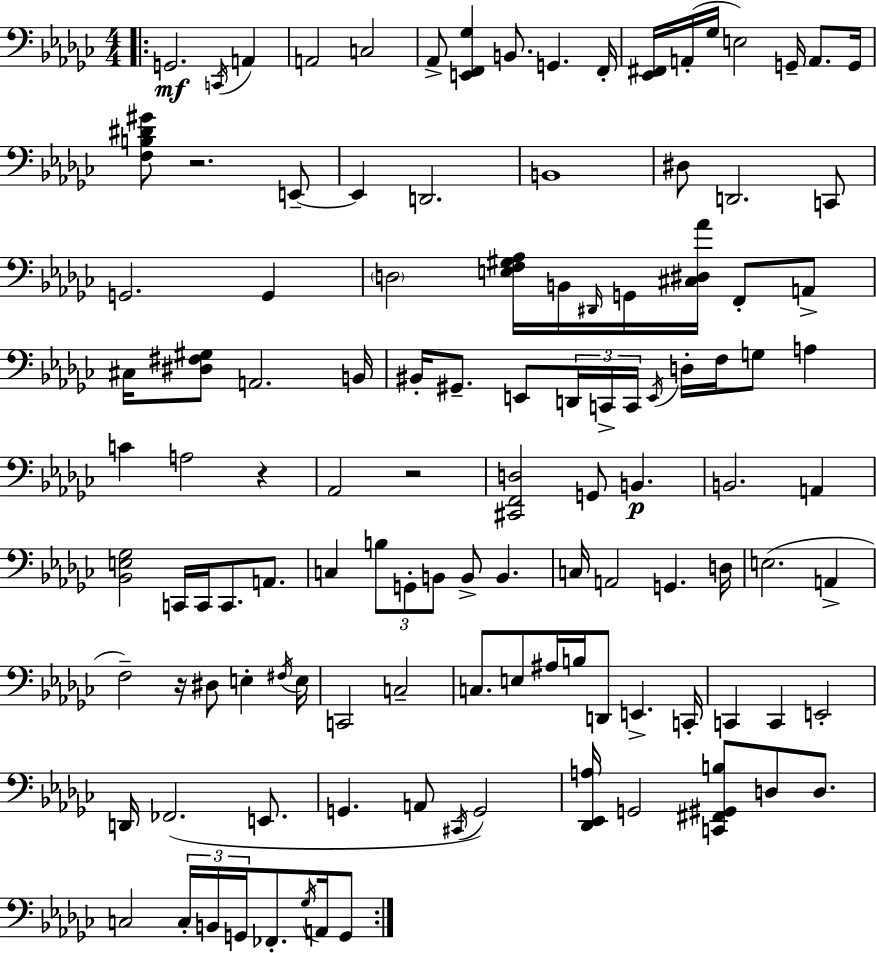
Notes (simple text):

G2/h. {C2/s} A2/q A2/h C3/h Ab2/e [E2,F2,Gb3]/q B2/e. G2/q. F2/s [Eb2,F#2]/s A2/s Gb3/s E3/h G2/s A2/e. G2/s [F3,B3,D#4,G#4]/e R/h. E2/e E2/q D2/h. B2/w D#3/e D2/h. C2/e G2/h. G2/q D3/h [E3,F3,G#3,Ab3]/s B2/s {D#2/s} G2/s [C#3,D#3,Ab4]/s F2/e A2/e C#3/s [D#3,F#3,G#3]/e A2/h. B2/s B#2/s G#2/e. E2/e 3(D2/s C2/s C2/s) {E2/s} D3/s F3/s G3/e A3/q C4/q A3/h R/q Ab2/h R/h [C#2,F2,D3]/h G2/e B2/q. B2/h. A2/q [Bb2,E3,Gb3]/h C2/s C2/s C2/e. A2/e. C3/q 3(B3/e G2/e B2/e) B2/e B2/q. C3/s A2/h G2/q. D3/s E3/h. A2/q F3/h R/s D#3/e E3/q {F#3/s} E3/s C2/h C3/h C3/e. E3/e A#3/s B3/s D2/e E2/q. C2/s C2/q C2/q E2/h D2/s Fb2/h. E2/e. G2/q. A2/e {C#2/s} G2/h [Db2,Eb2,A3]/s G2/h [C2,F#2,G#2,B3]/e D3/e D3/e. C3/h 3(C3/s B2/s G2/s) Fb2/e. {Gb3/s} A2/s G2/e